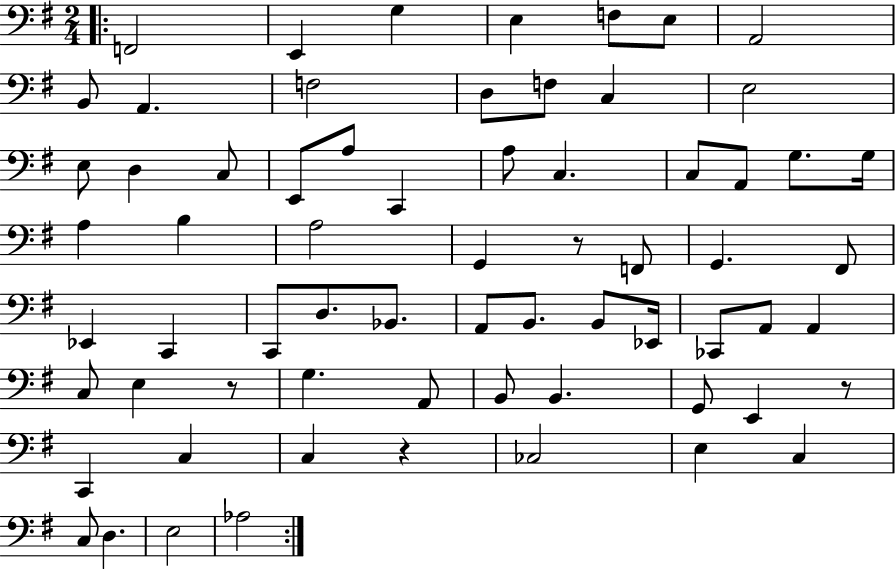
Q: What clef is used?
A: bass